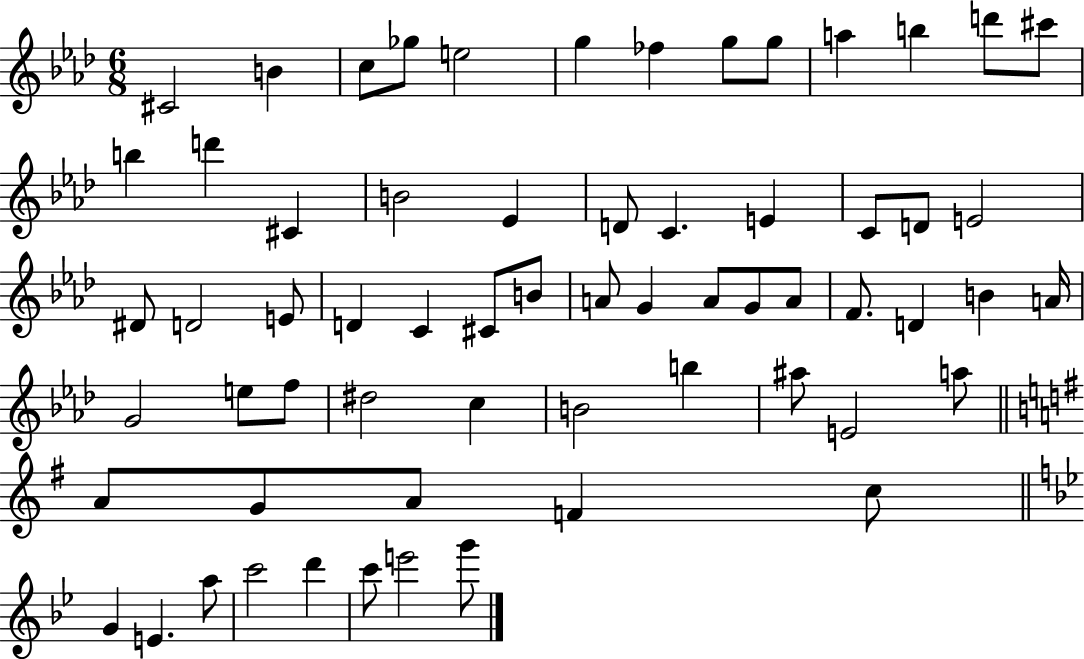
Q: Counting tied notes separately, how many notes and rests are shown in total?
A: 63